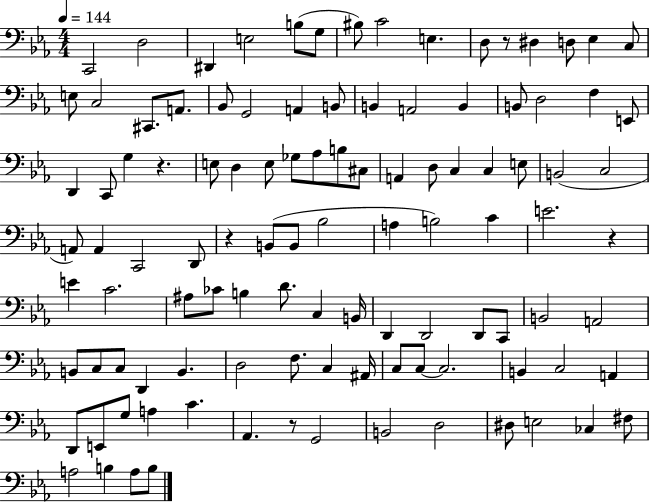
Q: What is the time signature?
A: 4/4